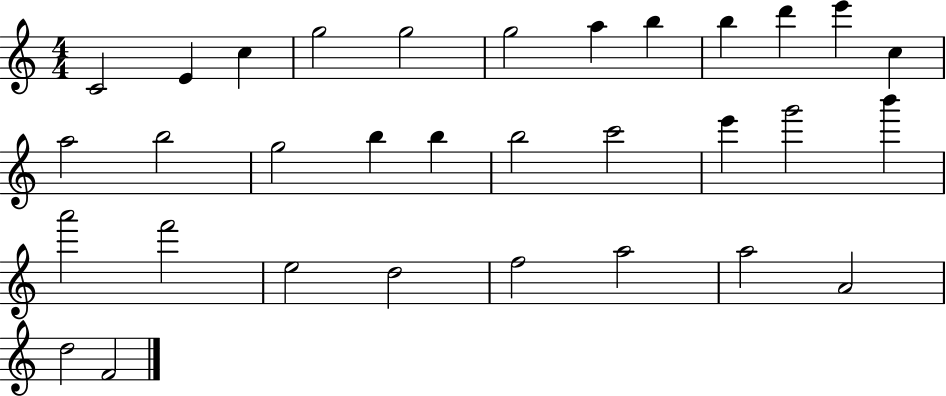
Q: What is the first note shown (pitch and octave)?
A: C4